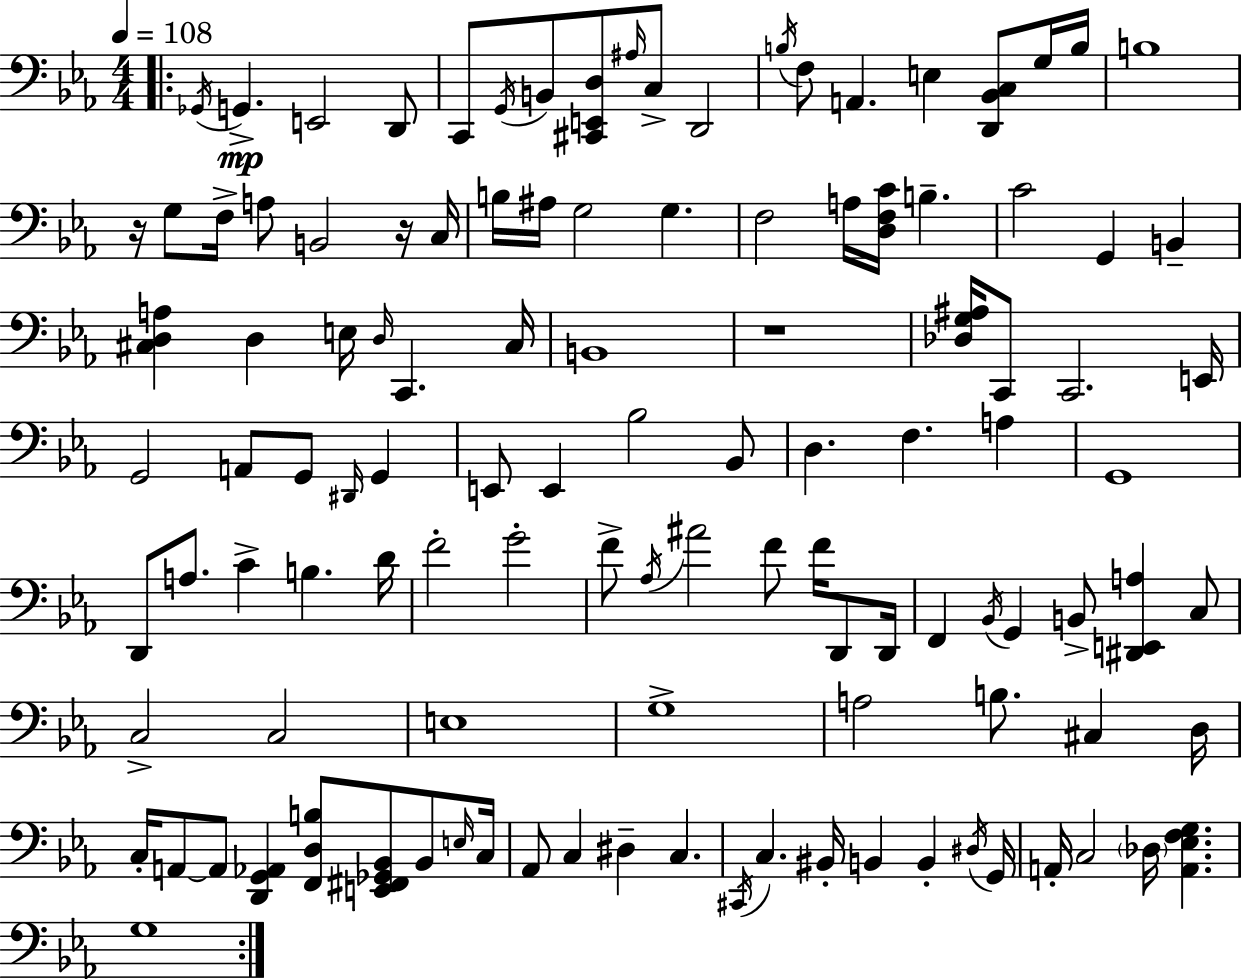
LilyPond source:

{
  \clef bass
  \numericTimeSignature
  \time 4/4
  \key c \minor
  \tempo 4 = 108
  \repeat volta 2 { \bar ".|:" \acciaccatura { ges,16 }\mp g,4.-> e,2 d,8 | c,8 \acciaccatura { g,16 } b,8 <cis, e, d>8 \grace { ais16 } c8-> d,2 | \acciaccatura { b16 } f8 a,4. e4 <d, bes, c>8 g16 b16 | b1 | \break r16 g8 f16-> a8 b,2 r16 c16 | b16 ais16 g2 g4. | f2 a16 <d f c'>16 b4.-- | c'2 g,4 b,4-- | \break <cis d a>4 d4 e16 \grace { d16 } c,4. cis16 | b,1 | r1 | <des g ais>16 c,8 c,2. e,16 | \break g,2 a,8 g,8 \grace { dis,16 } g,4 | e,8 e,4 bes2 bes,8 | d4. f4. a4 | g,1 | \break d,8 a8. c'4-> b4. d'16 | f'2-. g'2-. | f'8-> \acciaccatura { aes16 } ais'2 f'8 f'16 d,8 d,16 | f,4 \acciaccatura { bes,16 } g,4 b,8-> <dis, e, a>4 c8 | \break c2-> c2 | e1 | g1-> | a2 b8. cis4 d16 | \break c16-. a,8~ a,8 <d, g, aes,>4 <f, d b>8 <e, fis, ges, bes,>8 bes,8 \grace { e16 } c16 | aes,8 c4 dis4-- c4. | \acciaccatura { cis,16 } c4. bis,16-. b,4 b,4-. \acciaccatura { dis16 } g,16 | a,16-. c2 \parenthesize des16 <a, ees f g>4. | \break g1 | }
}